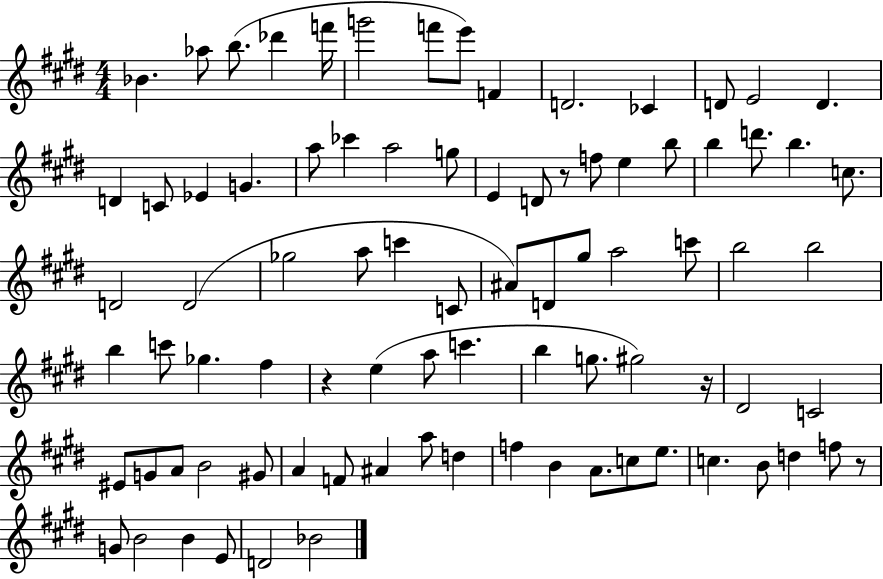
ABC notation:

X:1
T:
M:4/4
L:1/8
K:E
_B3 _a (=b3/2 _d'2 =f'/2 | =g'4 =f' e') =F2 | =D6 _C2 | =D E4 =D3 |
=D2 =C _E2 =G3 | a _c'2 a4 =g | E2 =D z =f e2 b | b2 =d'3/2 b3 =c3/2 |
=D4 (=D4 | _g4 a =c'2 =C | ^A) =D g =a4 =c' | b4 b4 |
b2 =c' _g3 f2 | z2 (e2 a =c'3 | b2 =g3/2 ^g4) z/2 | D4 =C4 |
^E =G A B4 ^G | A2 =F ^A2 =a =d2 | =f2 B2 A3/2 =c e3/2 | =c3 B =d2 =f z |
=G B4 B2 E | =D4 _B4 |]